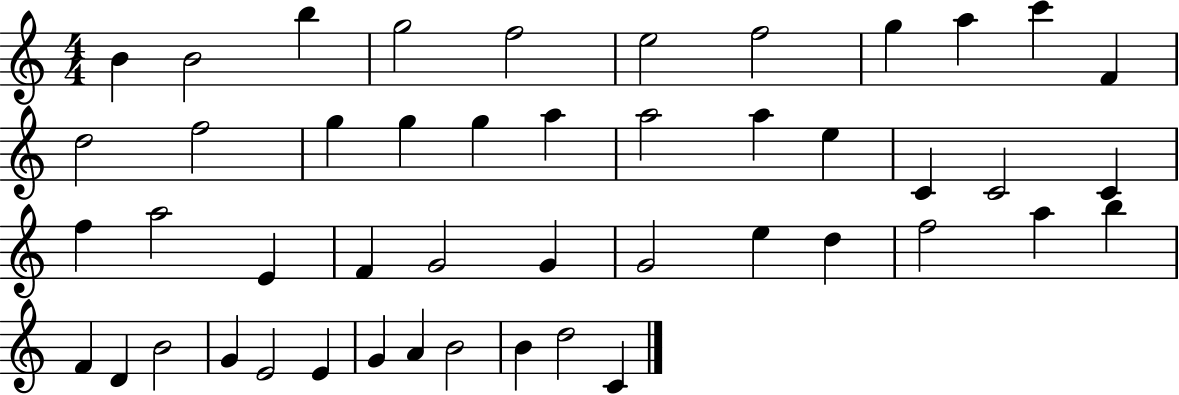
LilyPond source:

{
  \clef treble
  \numericTimeSignature
  \time 4/4
  \key c \major
  b'4 b'2 b''4 | g''2 f''2 | e''2 f''2 | g''4 a''4 c'''4 f'4 | \break d''2 f''2 | g''4 g''4 g''4 a''4 | a''2 a''4 e''4 | c'4 c'2 c'4 | \break f''4 a''2 e'4 | f'4 g'2 g'4 | g'2 e''4 d''4 | f''2 a''4 b''4 | \break f'4 d'4 b'2 | g'4 e'2 e'4 | g'4 a'4 b'2 | b'4 d''2 c'4 | \break \bar "|."
}